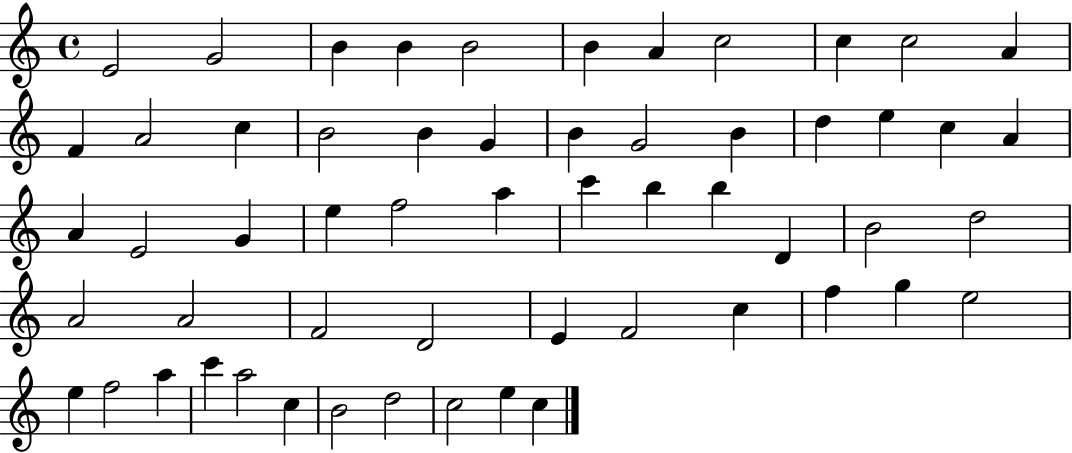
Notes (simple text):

E4/h G4/h B4/q B4/q B4/h B4/q A4/q C5/h C5/q C5/h A4/q F4/q A4/h C5/q B4/h B4/q G4/q B4/q G4/h B4/q D5/q E5/q C5/q A4/q A4/q E4/h G4/q E5/q F5/h A5/q C6/q B5/q B5/q D4/q B4/h D5/h A4/h A4/h F4/h D4/h E4/q F4/h C5/q F5/q G5/q E5/h E5/q F5/h A5/q C6/q A5/h C5/q B4/h D5/h C5/h E5/q C5/q